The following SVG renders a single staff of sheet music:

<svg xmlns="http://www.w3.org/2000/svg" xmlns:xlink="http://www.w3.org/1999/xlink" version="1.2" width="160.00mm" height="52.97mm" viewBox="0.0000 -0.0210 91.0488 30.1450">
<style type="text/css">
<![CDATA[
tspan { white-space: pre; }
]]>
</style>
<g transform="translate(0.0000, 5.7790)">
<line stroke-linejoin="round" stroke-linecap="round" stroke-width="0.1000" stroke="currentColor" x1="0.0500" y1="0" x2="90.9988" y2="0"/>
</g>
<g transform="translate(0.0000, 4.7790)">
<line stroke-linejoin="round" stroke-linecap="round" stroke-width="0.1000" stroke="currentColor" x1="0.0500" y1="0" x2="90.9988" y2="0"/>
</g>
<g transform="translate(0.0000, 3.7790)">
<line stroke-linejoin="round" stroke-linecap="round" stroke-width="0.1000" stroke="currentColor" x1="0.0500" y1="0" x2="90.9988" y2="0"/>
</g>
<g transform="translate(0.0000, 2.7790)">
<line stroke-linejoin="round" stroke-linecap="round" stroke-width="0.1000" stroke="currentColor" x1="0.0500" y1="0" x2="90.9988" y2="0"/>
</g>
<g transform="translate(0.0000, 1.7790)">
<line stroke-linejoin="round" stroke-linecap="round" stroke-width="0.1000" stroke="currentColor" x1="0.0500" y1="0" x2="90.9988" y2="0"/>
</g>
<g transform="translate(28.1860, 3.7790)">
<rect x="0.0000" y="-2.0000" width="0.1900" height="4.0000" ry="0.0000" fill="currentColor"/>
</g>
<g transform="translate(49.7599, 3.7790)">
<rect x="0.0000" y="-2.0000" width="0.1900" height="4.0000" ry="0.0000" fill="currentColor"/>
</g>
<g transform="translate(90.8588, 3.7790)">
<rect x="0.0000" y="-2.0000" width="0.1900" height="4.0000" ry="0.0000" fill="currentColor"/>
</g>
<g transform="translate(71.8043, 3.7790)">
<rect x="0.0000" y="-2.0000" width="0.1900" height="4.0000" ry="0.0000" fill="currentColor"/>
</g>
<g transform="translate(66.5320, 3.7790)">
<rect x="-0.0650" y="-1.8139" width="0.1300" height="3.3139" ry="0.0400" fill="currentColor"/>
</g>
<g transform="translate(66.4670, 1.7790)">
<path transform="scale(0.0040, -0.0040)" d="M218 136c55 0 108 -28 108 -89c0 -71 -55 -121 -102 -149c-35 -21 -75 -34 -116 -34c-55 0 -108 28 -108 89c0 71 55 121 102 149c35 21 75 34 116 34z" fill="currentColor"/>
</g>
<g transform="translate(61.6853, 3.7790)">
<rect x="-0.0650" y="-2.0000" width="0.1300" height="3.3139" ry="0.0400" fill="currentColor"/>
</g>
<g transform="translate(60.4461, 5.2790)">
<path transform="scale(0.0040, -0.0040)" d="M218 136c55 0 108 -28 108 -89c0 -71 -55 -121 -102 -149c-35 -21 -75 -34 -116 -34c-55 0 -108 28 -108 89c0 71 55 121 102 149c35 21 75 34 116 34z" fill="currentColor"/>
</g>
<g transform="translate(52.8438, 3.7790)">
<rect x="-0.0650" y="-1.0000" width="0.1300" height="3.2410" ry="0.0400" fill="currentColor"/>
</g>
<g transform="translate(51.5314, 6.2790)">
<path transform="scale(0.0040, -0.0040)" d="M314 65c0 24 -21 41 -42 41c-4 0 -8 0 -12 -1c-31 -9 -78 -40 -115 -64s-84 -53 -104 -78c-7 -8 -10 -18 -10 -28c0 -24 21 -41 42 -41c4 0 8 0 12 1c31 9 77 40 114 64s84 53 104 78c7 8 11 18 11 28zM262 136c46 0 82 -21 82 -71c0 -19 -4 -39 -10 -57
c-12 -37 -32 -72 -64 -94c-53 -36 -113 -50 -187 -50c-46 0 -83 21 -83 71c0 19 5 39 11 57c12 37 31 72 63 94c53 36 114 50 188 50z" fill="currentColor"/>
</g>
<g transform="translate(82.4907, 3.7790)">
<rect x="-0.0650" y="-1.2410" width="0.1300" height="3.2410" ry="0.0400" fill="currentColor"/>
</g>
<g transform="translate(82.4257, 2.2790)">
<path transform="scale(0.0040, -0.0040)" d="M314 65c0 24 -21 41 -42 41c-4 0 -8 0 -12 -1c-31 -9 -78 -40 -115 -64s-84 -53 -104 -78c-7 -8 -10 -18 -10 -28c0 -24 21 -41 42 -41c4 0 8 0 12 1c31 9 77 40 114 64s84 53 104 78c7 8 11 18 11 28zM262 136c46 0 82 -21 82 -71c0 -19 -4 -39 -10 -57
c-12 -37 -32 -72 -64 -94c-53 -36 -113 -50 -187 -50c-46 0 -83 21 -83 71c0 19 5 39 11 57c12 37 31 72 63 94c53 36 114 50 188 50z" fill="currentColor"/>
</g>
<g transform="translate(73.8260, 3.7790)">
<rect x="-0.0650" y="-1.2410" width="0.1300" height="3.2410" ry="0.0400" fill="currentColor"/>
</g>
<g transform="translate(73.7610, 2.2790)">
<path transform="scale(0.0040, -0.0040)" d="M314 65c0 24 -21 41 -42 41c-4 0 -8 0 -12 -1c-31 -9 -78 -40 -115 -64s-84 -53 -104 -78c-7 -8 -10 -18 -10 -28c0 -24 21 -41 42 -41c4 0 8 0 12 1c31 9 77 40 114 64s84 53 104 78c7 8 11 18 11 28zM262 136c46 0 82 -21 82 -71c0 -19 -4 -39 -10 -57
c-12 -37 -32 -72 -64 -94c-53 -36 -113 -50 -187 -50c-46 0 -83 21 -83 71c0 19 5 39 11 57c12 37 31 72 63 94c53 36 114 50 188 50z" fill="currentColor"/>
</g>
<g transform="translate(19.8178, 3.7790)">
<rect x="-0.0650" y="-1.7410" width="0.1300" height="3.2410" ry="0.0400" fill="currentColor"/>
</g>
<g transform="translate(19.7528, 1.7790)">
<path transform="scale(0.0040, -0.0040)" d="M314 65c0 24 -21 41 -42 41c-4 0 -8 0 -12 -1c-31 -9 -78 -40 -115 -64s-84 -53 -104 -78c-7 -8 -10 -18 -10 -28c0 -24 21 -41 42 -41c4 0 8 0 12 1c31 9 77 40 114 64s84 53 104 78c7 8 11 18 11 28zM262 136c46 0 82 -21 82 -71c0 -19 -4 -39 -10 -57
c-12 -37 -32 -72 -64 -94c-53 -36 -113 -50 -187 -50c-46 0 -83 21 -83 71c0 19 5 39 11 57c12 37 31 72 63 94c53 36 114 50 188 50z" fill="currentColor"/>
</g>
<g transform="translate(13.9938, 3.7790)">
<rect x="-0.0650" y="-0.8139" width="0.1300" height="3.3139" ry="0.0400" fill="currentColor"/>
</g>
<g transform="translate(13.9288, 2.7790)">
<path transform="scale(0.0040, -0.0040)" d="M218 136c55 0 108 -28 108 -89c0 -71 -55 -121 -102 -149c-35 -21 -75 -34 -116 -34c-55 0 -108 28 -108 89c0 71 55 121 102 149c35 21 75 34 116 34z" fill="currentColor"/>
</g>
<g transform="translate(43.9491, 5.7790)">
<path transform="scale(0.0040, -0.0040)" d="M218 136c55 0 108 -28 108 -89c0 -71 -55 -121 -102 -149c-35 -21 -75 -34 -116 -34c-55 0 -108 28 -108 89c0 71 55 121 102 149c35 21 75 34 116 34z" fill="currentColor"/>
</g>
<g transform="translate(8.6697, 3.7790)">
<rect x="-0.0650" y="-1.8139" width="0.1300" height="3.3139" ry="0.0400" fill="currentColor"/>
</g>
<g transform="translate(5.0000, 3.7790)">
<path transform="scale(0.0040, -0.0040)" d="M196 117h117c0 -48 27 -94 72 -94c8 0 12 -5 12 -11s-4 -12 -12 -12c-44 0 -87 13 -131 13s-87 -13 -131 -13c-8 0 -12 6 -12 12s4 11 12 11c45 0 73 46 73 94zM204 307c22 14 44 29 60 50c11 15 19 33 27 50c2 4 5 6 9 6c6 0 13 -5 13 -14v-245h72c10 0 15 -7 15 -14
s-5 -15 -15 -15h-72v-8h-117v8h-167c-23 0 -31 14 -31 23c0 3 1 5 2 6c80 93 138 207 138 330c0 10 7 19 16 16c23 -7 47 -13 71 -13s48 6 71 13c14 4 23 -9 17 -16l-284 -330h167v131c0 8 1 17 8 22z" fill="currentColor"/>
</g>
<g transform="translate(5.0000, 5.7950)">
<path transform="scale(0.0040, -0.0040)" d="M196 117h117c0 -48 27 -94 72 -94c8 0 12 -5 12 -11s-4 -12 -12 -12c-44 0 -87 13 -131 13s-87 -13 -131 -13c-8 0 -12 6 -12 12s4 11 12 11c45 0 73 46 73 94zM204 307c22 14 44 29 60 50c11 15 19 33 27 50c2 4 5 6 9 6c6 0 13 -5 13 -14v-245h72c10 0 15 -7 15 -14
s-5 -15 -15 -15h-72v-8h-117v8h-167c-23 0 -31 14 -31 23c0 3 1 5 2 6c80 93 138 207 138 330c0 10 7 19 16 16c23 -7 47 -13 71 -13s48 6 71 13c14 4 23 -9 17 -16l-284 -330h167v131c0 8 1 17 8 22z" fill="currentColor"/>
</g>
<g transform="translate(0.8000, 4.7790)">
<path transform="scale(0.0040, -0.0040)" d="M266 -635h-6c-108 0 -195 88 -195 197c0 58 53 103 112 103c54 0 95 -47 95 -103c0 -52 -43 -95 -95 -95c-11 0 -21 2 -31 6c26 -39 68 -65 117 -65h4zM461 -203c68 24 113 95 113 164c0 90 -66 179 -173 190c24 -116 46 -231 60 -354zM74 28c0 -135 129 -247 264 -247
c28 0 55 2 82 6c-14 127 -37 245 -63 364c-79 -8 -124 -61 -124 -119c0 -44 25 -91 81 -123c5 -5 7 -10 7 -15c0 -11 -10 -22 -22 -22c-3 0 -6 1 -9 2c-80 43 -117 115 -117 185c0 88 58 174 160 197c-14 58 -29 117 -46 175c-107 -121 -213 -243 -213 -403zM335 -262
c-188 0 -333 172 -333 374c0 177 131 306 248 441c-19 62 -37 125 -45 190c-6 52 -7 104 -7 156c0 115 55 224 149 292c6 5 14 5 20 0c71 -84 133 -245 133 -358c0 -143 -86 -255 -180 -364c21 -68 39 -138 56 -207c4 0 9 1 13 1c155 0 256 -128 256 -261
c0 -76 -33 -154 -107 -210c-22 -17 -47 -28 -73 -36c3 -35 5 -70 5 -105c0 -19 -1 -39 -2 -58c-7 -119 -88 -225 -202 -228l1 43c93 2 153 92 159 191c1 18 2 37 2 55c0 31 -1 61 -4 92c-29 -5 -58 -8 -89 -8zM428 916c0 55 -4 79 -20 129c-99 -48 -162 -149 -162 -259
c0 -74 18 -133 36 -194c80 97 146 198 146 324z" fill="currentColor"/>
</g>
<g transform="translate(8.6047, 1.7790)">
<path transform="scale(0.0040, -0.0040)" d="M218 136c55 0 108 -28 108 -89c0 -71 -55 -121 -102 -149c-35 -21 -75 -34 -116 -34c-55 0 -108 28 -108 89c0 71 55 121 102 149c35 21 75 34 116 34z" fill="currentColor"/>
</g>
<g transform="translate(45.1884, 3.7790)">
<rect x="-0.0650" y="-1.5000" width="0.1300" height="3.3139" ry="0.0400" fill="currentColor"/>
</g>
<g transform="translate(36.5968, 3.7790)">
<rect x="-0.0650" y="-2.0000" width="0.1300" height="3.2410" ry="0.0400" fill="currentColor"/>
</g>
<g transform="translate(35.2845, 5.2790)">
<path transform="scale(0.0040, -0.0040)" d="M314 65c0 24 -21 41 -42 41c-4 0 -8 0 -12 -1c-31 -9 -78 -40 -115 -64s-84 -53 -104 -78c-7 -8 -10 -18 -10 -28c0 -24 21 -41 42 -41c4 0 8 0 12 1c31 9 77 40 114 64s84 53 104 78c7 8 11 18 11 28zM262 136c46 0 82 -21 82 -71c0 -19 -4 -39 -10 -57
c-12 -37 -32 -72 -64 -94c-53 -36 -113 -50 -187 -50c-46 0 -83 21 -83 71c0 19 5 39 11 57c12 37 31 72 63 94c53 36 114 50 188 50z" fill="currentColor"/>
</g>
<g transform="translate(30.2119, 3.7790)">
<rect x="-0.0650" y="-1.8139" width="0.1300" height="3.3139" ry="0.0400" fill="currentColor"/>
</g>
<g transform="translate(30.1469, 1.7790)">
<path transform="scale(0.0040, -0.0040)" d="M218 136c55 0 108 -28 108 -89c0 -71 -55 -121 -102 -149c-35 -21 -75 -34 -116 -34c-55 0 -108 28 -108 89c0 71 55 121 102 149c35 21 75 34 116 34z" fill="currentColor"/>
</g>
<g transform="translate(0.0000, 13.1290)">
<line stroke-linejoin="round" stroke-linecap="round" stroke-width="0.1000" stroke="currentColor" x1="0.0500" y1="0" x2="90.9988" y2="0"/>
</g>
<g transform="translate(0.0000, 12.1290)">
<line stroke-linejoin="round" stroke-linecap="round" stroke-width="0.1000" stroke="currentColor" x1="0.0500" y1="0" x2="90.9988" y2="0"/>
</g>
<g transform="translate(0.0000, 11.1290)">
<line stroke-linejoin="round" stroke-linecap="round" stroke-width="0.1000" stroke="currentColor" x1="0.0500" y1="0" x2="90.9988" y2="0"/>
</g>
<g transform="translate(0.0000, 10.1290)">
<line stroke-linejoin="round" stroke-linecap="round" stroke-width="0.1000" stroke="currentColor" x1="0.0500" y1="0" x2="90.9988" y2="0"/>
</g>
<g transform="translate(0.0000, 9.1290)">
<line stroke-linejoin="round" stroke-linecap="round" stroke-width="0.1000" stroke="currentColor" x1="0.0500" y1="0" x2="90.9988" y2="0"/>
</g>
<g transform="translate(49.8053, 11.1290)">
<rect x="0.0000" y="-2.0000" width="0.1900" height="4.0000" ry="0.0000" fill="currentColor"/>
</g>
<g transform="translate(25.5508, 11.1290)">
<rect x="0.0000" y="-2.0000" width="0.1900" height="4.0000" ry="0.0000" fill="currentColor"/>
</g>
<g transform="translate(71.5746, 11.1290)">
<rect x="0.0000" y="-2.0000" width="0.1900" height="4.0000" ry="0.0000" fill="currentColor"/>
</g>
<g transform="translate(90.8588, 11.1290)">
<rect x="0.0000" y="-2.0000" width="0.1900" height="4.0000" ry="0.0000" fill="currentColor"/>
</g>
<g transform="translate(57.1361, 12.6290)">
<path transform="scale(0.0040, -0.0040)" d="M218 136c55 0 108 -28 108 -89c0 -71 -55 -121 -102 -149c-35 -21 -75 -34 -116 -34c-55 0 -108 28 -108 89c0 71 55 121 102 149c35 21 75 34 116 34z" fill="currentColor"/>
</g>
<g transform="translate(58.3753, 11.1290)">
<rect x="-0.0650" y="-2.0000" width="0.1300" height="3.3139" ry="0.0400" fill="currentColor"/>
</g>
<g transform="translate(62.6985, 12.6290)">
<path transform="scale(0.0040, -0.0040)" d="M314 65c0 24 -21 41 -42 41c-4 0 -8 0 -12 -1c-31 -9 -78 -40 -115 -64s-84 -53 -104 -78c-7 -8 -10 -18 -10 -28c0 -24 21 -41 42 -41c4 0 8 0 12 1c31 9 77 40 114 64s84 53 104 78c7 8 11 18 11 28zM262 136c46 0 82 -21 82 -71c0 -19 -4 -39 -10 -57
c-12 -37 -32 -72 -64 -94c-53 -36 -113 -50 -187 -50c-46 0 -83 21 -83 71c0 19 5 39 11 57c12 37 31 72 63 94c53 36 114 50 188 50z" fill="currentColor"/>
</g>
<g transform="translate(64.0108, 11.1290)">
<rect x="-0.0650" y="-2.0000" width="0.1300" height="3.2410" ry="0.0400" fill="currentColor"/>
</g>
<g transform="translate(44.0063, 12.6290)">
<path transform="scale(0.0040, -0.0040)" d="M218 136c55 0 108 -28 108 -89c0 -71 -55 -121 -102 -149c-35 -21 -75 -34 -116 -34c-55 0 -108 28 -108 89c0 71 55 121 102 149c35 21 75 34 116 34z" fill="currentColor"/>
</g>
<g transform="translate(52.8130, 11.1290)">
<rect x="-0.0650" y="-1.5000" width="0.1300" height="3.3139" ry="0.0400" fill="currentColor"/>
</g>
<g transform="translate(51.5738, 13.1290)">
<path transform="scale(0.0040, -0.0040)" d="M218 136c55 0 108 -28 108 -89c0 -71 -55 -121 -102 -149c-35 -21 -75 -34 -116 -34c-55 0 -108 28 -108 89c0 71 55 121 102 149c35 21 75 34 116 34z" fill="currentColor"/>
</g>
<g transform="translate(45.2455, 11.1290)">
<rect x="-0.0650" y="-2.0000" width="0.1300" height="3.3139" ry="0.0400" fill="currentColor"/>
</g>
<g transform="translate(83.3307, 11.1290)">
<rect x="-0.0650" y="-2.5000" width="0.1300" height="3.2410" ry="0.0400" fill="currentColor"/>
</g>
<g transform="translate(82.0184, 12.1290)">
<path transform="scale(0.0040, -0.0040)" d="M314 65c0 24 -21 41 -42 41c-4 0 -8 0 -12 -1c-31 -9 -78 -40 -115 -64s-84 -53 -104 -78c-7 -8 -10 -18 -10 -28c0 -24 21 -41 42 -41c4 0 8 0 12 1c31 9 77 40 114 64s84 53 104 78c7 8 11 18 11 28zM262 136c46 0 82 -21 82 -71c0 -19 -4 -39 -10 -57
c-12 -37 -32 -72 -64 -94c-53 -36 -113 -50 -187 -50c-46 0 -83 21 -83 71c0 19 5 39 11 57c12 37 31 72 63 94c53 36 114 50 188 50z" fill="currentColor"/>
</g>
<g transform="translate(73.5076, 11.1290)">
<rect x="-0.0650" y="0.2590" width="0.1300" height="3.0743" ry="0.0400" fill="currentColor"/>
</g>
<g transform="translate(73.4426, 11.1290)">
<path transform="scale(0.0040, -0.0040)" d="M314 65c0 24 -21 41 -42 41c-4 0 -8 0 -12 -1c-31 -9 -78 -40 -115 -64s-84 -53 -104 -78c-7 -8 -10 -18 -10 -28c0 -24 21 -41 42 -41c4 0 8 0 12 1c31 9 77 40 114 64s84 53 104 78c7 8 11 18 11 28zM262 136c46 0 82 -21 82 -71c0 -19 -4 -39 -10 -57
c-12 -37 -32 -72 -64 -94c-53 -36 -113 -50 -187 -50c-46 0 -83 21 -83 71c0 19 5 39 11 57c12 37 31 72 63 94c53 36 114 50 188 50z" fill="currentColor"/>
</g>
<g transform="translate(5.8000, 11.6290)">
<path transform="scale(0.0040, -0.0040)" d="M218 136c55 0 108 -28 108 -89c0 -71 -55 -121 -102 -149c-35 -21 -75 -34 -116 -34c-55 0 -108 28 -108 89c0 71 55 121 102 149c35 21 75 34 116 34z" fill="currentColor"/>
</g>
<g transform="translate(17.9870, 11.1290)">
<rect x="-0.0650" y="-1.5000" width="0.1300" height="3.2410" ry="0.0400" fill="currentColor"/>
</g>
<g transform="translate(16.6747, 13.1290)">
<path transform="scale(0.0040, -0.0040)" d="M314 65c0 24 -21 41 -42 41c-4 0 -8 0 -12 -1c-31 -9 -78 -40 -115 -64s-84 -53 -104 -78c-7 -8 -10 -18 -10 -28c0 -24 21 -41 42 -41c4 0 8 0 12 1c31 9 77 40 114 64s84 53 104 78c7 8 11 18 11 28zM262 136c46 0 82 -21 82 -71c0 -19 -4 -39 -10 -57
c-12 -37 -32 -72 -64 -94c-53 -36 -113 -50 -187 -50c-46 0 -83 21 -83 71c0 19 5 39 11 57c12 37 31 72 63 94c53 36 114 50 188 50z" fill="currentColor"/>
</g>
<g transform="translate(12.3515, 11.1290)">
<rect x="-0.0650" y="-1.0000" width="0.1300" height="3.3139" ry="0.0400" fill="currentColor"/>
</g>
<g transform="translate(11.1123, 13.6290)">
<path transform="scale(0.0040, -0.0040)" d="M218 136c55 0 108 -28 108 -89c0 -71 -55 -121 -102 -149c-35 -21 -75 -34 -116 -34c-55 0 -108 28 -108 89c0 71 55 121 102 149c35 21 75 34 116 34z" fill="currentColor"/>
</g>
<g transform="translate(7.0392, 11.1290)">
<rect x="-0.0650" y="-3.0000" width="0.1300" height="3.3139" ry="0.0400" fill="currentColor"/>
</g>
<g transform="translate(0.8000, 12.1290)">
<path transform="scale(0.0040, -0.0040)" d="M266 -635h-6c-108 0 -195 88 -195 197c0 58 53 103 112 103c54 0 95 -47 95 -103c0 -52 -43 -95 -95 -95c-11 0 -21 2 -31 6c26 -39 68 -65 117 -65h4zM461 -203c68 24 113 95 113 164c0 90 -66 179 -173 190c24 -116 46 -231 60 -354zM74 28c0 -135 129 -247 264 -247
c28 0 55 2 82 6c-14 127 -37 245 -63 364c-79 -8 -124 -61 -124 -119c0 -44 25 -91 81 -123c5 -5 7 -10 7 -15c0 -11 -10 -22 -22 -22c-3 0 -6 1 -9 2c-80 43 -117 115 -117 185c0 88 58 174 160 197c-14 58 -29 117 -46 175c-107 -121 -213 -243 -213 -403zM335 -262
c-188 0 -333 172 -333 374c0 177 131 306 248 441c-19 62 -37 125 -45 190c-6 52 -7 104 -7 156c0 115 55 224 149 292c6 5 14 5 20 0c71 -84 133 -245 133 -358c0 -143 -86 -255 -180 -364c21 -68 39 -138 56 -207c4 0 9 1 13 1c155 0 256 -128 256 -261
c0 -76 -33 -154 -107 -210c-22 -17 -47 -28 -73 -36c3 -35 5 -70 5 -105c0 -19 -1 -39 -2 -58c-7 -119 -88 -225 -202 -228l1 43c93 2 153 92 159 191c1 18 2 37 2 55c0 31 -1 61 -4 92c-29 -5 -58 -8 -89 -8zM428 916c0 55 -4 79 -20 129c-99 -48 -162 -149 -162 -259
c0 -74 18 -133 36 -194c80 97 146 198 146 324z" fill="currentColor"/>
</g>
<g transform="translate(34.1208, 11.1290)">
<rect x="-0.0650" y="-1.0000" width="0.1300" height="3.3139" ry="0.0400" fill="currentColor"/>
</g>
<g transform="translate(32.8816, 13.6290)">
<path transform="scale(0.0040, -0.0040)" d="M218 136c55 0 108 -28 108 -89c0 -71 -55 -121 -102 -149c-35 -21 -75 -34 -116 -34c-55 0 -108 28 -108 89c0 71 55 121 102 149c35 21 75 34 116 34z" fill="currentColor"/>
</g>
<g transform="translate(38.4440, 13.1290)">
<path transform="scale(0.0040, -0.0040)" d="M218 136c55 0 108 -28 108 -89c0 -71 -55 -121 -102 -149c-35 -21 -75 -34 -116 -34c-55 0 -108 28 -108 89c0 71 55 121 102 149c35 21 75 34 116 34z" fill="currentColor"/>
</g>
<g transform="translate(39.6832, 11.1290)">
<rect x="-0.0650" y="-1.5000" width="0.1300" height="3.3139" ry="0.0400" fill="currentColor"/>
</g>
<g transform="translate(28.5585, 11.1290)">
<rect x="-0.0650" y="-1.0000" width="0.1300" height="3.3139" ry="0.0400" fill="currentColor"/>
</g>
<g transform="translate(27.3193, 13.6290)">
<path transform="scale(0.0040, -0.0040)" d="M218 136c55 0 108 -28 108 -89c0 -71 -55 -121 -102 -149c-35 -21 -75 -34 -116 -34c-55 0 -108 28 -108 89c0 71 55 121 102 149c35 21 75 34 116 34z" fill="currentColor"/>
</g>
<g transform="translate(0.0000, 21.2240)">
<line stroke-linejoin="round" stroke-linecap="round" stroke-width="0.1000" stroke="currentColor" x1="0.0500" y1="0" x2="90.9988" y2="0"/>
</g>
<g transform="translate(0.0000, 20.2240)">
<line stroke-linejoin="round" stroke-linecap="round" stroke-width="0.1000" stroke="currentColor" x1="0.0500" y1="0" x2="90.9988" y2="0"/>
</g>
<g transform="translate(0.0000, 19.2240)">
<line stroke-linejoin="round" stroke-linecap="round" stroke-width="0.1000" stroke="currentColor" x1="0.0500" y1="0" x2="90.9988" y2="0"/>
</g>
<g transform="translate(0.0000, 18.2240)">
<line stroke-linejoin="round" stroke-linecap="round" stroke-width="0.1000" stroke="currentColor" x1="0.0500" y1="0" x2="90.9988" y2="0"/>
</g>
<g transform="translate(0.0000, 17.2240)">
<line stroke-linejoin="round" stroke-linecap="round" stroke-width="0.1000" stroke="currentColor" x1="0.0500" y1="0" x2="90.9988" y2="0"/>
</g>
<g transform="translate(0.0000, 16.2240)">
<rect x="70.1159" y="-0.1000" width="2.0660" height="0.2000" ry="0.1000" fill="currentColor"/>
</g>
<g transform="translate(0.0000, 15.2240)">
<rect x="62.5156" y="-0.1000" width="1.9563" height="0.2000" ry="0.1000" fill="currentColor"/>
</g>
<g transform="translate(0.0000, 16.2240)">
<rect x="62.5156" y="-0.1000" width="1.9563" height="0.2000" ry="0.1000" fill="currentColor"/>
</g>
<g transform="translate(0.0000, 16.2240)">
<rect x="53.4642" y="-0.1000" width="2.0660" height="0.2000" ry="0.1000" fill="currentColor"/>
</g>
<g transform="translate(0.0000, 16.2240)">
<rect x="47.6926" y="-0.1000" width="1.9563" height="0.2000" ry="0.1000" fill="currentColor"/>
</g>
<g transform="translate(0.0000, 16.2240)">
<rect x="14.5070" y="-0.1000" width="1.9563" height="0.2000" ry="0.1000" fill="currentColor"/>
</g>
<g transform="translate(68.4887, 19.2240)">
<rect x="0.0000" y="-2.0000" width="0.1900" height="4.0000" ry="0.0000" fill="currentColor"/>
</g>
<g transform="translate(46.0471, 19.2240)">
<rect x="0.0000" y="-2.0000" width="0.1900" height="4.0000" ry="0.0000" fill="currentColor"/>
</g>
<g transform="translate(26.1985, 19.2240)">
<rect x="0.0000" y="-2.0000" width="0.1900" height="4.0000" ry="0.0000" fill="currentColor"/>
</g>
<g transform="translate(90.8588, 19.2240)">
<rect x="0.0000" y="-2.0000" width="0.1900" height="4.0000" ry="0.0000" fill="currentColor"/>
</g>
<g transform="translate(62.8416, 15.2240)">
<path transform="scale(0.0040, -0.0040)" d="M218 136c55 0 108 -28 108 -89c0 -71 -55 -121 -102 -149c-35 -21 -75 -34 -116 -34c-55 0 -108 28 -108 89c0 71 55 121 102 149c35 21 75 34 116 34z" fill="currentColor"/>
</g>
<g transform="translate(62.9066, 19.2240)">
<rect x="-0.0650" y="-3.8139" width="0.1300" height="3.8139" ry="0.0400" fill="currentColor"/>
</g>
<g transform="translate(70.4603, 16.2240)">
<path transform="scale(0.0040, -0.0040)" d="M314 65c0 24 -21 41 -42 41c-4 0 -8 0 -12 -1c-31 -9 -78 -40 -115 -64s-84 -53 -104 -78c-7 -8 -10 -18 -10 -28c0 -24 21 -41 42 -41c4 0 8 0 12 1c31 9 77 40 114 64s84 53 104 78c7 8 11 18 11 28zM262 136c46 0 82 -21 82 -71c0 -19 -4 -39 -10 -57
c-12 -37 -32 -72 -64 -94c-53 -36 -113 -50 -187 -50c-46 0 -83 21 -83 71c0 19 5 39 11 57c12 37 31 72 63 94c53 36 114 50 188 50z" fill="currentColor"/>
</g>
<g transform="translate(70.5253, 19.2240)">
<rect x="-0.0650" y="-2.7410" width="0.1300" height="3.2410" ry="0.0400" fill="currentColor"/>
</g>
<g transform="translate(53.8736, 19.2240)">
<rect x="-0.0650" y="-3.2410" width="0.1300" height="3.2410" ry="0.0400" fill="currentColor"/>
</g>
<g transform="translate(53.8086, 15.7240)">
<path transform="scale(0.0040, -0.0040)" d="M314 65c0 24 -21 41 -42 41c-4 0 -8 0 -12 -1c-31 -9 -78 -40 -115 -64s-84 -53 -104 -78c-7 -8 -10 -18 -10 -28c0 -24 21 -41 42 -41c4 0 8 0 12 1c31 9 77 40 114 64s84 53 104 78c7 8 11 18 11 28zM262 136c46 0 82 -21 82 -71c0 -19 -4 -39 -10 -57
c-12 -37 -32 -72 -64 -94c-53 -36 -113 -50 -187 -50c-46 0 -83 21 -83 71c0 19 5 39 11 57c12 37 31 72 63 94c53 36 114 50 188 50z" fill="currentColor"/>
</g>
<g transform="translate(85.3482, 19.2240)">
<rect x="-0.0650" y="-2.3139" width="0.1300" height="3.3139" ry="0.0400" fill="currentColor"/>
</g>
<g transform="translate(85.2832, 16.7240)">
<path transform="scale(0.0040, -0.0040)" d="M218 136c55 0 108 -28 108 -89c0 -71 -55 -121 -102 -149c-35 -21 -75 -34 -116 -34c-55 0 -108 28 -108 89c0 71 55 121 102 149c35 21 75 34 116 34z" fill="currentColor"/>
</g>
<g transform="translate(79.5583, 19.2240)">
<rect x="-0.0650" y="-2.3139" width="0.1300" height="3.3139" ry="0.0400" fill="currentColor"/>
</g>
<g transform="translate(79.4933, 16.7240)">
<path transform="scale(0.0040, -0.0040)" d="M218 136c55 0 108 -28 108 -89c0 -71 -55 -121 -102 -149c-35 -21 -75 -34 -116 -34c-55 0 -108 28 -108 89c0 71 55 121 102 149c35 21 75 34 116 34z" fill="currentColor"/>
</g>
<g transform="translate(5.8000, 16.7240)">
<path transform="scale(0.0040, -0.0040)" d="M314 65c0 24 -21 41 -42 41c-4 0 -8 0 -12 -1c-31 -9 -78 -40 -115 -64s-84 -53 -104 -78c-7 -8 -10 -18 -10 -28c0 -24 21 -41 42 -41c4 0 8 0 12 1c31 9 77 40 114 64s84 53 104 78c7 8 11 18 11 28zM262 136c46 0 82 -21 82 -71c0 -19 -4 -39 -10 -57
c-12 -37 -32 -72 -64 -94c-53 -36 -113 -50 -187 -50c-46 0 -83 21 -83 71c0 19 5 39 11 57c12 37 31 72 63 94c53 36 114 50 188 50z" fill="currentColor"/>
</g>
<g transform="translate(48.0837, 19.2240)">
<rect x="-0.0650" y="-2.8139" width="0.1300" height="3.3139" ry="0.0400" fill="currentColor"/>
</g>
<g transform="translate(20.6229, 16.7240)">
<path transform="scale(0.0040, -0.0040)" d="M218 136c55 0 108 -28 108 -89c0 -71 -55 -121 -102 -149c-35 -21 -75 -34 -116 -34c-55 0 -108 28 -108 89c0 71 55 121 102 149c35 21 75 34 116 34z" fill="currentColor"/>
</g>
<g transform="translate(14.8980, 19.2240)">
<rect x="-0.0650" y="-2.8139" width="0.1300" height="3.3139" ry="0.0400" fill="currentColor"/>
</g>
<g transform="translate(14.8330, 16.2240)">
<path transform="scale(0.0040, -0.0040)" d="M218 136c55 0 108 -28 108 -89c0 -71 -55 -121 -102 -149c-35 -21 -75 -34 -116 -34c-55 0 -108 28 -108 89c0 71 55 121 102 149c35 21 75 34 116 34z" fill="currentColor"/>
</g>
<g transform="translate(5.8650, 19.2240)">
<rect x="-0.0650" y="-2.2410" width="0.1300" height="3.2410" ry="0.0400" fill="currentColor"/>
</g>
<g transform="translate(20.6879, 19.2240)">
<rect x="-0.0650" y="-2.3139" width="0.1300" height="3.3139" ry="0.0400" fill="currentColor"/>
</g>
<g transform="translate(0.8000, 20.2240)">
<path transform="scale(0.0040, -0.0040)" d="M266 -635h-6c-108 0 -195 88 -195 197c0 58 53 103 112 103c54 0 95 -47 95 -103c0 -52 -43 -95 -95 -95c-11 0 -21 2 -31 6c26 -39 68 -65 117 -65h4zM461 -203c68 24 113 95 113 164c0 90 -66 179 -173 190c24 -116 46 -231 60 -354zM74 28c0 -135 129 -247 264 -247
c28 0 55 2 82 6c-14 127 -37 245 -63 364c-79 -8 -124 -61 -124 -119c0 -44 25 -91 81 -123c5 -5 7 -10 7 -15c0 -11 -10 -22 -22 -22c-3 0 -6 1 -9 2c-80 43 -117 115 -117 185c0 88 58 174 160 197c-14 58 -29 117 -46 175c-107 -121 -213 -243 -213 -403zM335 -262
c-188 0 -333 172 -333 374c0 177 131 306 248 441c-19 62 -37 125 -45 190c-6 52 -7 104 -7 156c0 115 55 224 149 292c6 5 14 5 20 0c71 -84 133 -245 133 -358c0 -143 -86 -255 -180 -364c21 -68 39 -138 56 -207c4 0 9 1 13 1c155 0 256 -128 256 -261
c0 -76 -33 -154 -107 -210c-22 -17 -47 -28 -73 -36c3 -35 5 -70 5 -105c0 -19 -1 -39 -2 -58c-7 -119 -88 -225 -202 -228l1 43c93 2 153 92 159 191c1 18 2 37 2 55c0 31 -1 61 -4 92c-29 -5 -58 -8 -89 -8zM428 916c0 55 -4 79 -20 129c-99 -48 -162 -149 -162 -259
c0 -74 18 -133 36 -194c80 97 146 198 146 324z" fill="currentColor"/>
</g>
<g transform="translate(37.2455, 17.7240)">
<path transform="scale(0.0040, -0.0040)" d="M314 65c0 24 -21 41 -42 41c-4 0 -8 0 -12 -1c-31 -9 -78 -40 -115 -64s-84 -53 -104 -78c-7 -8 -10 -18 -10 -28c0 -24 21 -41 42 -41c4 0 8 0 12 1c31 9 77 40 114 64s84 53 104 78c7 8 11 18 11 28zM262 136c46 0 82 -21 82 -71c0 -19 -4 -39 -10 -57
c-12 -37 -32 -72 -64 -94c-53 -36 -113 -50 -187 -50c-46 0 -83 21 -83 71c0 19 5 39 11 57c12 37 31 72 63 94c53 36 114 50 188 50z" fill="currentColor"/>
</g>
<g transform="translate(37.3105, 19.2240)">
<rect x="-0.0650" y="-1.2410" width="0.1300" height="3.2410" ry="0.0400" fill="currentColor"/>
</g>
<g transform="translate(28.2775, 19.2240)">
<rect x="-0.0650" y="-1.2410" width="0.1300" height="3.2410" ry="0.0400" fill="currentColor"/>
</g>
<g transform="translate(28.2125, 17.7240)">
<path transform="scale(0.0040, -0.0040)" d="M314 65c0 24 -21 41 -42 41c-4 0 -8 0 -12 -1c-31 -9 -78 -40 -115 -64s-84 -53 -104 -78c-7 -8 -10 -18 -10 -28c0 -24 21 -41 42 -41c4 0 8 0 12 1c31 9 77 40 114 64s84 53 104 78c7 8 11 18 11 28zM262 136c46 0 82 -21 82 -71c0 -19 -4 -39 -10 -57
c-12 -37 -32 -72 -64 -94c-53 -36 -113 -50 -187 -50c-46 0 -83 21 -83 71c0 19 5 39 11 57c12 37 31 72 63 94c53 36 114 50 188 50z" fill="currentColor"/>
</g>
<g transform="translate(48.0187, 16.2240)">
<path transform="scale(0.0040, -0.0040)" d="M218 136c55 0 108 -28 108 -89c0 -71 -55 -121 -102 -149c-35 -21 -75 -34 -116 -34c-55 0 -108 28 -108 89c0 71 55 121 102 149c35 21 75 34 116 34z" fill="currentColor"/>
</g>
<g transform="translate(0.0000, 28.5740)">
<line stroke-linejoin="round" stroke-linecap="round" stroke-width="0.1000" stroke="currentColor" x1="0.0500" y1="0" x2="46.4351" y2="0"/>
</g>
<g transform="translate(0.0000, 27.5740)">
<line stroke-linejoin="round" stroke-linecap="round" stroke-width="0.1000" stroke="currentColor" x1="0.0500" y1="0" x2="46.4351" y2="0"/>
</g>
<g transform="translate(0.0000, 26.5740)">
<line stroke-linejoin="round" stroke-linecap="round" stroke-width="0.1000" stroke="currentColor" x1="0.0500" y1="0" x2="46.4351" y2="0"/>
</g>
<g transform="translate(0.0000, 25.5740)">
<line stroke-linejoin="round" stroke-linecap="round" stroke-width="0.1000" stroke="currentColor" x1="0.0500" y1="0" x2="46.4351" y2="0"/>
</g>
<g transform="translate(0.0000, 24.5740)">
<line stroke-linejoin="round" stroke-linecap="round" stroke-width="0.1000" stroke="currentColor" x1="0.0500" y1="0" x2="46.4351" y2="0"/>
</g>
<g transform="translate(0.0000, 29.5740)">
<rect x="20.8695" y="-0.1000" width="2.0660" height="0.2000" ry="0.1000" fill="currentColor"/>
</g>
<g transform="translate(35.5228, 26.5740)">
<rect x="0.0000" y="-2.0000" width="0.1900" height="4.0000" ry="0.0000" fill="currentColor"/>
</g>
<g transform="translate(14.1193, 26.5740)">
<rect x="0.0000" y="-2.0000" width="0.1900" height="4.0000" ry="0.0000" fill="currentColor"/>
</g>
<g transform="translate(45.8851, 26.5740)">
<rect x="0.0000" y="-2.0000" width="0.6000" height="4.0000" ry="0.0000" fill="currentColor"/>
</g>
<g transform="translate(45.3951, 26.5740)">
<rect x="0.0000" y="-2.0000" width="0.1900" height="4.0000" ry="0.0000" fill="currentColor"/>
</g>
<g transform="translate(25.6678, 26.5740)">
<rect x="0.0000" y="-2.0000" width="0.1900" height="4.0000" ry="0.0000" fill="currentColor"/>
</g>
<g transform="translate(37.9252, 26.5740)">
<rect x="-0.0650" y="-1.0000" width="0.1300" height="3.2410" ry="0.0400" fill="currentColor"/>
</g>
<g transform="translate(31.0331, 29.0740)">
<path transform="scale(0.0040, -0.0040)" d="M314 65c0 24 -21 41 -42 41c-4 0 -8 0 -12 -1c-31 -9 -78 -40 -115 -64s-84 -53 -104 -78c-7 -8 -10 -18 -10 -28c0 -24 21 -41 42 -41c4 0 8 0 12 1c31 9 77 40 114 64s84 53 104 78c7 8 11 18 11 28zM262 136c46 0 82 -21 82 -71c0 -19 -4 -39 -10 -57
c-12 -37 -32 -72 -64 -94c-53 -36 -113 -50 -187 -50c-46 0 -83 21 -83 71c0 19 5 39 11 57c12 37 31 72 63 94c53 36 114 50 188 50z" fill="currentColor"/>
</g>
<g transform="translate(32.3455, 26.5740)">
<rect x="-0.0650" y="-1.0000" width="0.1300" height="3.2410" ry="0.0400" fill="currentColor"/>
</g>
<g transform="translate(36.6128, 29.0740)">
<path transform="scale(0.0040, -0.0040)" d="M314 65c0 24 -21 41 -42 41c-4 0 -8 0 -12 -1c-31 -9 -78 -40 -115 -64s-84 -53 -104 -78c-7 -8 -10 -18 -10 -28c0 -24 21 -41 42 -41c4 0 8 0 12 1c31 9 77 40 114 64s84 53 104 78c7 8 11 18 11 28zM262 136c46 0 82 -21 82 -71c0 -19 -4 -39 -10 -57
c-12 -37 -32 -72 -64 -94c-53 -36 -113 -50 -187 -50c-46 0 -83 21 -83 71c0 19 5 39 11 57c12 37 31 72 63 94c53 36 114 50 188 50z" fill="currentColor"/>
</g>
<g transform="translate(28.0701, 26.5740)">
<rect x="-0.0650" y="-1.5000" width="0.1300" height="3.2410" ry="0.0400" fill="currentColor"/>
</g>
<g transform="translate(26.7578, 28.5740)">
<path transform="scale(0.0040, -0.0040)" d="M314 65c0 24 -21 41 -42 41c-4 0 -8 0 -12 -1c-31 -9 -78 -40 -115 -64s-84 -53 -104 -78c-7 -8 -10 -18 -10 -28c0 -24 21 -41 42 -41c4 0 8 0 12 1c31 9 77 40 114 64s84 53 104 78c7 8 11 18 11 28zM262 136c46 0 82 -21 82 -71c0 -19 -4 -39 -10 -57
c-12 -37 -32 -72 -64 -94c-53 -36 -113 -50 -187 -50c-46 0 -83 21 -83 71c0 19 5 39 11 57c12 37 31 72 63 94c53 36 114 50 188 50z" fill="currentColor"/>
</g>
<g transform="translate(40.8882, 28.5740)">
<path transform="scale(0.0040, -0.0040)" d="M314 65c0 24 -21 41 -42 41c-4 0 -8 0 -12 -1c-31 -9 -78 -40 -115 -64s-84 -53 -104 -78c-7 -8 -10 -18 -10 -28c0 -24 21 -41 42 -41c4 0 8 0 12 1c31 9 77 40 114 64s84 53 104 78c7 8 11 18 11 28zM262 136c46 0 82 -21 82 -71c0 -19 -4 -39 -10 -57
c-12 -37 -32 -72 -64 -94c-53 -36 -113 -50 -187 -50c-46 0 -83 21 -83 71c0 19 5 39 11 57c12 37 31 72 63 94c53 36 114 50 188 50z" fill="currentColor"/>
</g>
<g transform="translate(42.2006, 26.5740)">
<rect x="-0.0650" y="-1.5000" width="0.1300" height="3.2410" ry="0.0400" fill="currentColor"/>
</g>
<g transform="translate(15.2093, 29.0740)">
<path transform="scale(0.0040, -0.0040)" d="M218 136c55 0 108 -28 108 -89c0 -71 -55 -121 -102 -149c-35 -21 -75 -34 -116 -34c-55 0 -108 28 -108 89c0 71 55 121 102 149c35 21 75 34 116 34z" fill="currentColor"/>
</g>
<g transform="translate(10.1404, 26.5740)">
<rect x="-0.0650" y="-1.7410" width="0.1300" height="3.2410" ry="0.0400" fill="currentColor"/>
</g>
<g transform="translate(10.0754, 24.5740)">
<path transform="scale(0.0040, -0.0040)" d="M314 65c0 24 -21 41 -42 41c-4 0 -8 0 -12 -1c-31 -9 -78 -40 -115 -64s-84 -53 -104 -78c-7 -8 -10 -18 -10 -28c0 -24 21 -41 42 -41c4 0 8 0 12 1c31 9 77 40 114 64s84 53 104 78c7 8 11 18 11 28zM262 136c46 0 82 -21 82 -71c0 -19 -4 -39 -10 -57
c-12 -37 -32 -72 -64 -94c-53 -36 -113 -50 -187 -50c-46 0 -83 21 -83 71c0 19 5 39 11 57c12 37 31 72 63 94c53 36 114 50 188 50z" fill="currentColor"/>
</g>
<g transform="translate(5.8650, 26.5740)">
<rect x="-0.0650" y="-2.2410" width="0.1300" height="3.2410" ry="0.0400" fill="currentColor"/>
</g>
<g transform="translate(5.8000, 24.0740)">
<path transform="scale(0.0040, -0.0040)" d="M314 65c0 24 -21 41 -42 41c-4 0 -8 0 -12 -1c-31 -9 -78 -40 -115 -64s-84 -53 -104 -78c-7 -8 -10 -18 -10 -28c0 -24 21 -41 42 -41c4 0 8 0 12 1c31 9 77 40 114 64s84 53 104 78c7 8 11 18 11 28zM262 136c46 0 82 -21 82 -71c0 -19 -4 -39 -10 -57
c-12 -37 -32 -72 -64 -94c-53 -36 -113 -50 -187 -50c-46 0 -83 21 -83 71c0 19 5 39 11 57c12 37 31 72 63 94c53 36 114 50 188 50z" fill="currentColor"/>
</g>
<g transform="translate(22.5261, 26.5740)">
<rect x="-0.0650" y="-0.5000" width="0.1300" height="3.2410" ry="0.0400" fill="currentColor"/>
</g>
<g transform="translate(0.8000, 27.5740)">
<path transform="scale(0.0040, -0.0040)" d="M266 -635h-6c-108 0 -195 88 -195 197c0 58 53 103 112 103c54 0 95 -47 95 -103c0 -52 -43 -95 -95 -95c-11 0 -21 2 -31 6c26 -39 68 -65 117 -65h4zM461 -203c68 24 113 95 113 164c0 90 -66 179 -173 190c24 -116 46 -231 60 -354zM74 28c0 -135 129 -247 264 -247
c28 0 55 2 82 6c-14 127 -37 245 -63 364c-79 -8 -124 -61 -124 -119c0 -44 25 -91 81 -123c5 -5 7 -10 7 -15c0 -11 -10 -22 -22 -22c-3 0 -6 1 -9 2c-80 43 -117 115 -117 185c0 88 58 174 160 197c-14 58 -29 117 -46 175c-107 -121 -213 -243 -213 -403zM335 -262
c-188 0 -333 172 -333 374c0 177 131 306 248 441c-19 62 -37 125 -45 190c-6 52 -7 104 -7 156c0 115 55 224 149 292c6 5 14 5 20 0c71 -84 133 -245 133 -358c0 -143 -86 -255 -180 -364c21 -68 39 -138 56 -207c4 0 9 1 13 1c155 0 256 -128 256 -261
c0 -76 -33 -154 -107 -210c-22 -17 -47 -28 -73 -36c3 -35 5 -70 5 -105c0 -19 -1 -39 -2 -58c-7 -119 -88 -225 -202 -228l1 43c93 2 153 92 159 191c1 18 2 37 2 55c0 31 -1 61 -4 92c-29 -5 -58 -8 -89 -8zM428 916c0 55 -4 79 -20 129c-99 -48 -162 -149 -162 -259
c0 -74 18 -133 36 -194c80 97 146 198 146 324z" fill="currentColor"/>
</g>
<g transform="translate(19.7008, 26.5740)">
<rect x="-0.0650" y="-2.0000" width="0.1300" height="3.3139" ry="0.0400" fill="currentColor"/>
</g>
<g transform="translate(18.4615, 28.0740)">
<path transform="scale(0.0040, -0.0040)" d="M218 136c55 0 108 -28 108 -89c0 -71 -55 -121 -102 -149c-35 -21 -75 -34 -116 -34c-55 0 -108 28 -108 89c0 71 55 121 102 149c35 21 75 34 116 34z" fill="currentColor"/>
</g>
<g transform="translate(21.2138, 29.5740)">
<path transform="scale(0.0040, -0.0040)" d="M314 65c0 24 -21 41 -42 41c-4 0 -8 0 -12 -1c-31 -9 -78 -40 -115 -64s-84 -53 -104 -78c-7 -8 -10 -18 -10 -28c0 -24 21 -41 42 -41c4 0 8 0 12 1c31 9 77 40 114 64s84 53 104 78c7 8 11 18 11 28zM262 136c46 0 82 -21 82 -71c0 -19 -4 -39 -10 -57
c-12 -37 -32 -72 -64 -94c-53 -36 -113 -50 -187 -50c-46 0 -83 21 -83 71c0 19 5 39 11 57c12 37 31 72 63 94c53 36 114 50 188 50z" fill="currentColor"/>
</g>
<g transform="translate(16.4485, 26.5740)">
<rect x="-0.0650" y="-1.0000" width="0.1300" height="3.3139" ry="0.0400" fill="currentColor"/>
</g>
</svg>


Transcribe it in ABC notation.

X:1
T:
M:4/4
L:1/8
K:C
f2 d2 f4 | f2 F4 E2 | D4 F2 f2 | e4 e4 |
A2 D2 E4 | D2 D2 E2 F2 | E2 F2 F4 | B4 G4 |
g4 a2 g2 | e4 e4 | a2 b4 c'2 | a4 g2 g2 |
g4 f4 | D2 F2 C4 | E4 D4 | D4 E4 |]